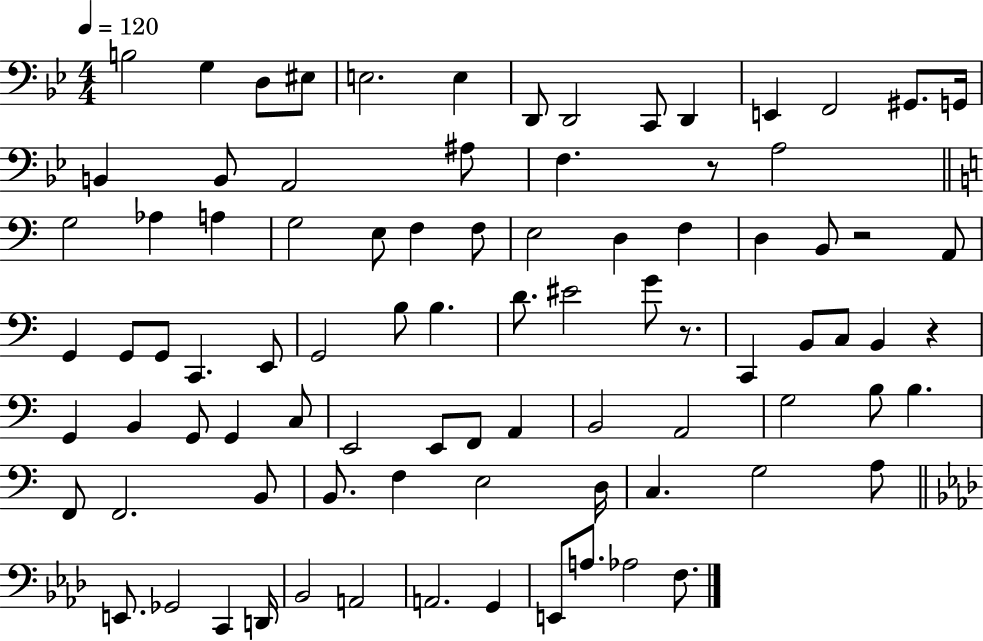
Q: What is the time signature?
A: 4/4